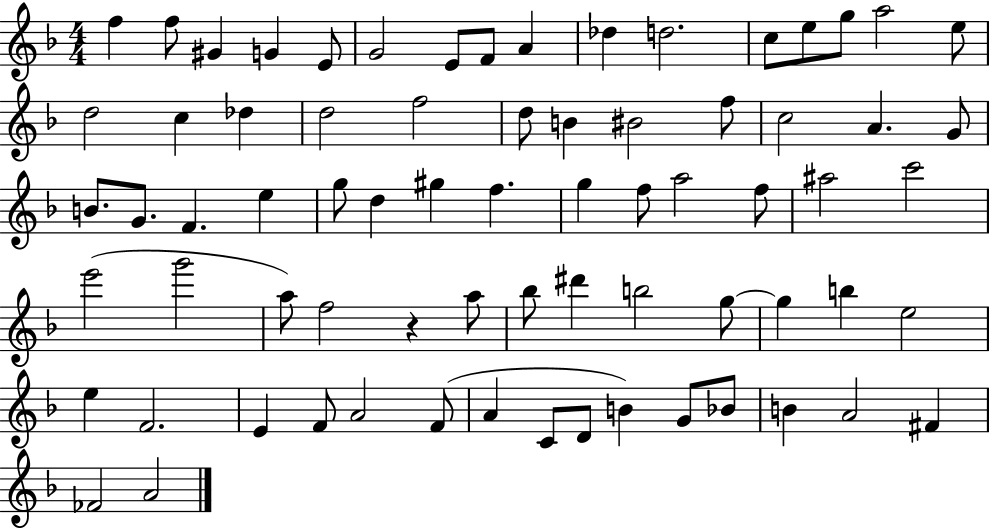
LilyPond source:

{
  \clef treble
  \numericTimeSignature
  \time 4/4
  \key f \major
  f''4 f''8 gis'4 g'4 e'8 | g'2 e'8 f'8 a'4 | des''4 d''2. | c''8 e''8 g''8 a''2 e''8 | \break d''2 c''4 des''4 | d''2 f''2 | d''8 b'4 bis'2 f''8 | c''2 a'4. g'8 | \break b'8. g'8. f'4. e''4 | g''8 d''4 gis''4 f''4. | g''4 f''8 a''2 f''8 | ais''2 c'''2 | \break e'''2( g'''2 | a''8) f''2 r4 a''8 | bes''8 dis'''4 b''2 g''8~ | g''4 b''4 e''2 | \break e''4 f'2. | e'4 f'8 a'2 f'8( | a'4 c'8 d'8 b'4) g'8 bes'8 | b'4 a'2 fis'4 | \break fes'2 a'2 | \bar "|."
}